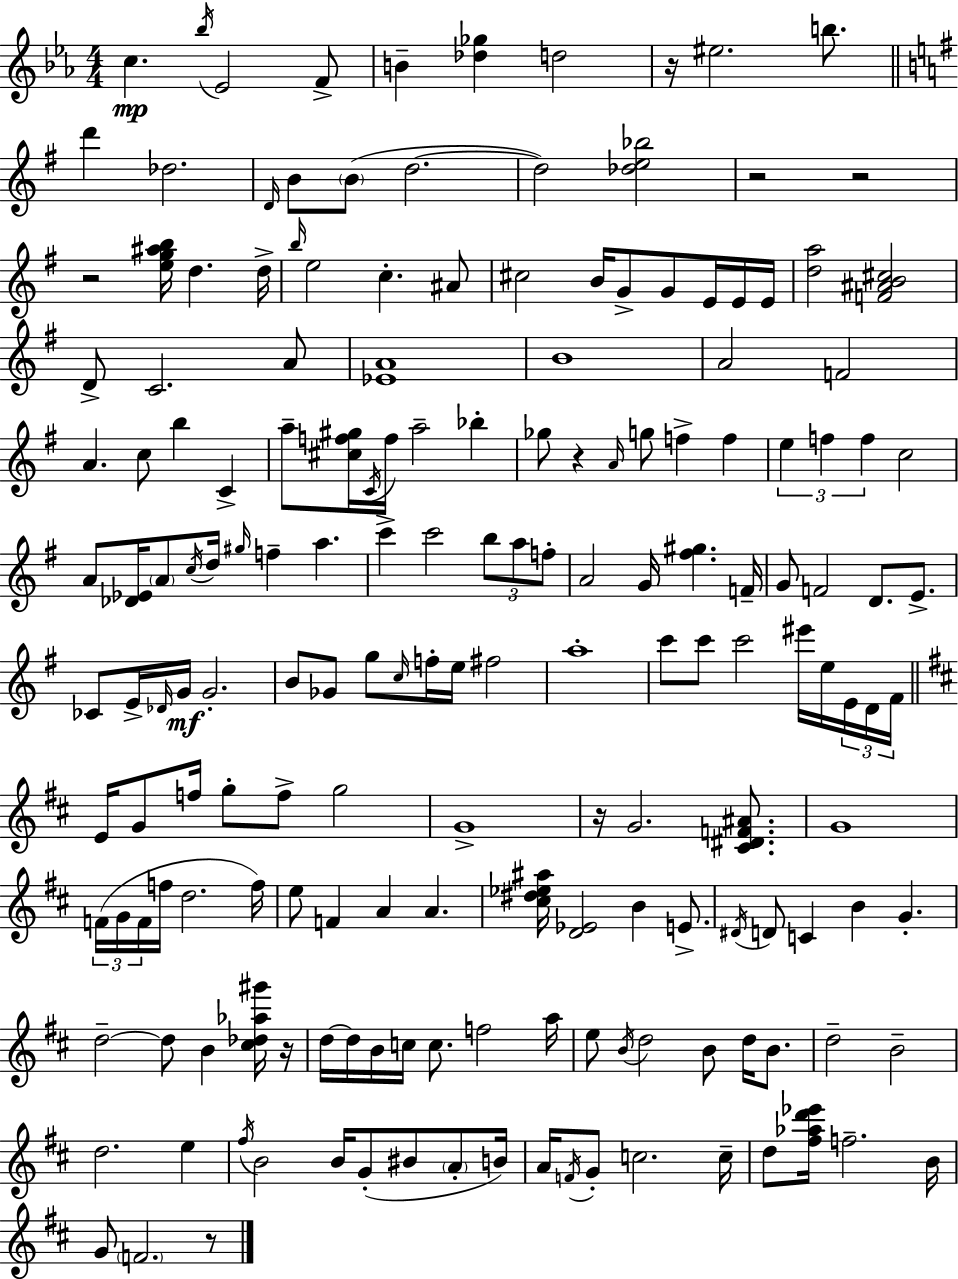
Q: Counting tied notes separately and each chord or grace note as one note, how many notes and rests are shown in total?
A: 177